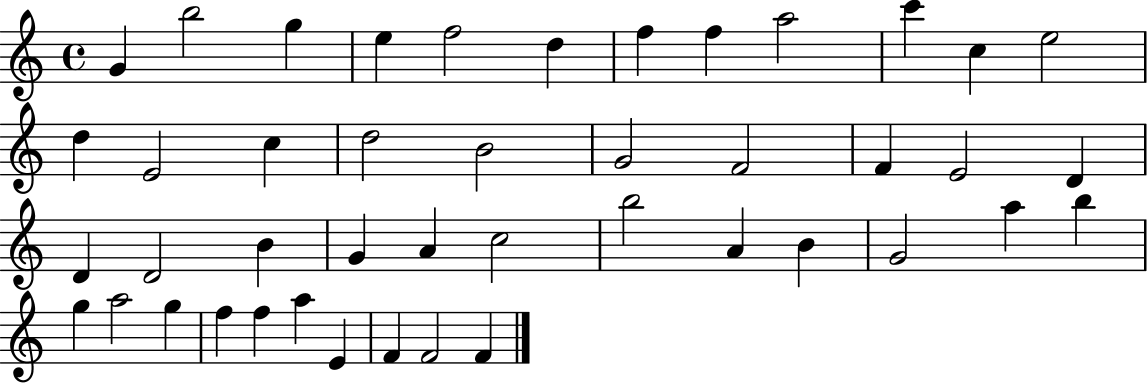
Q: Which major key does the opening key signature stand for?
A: C major